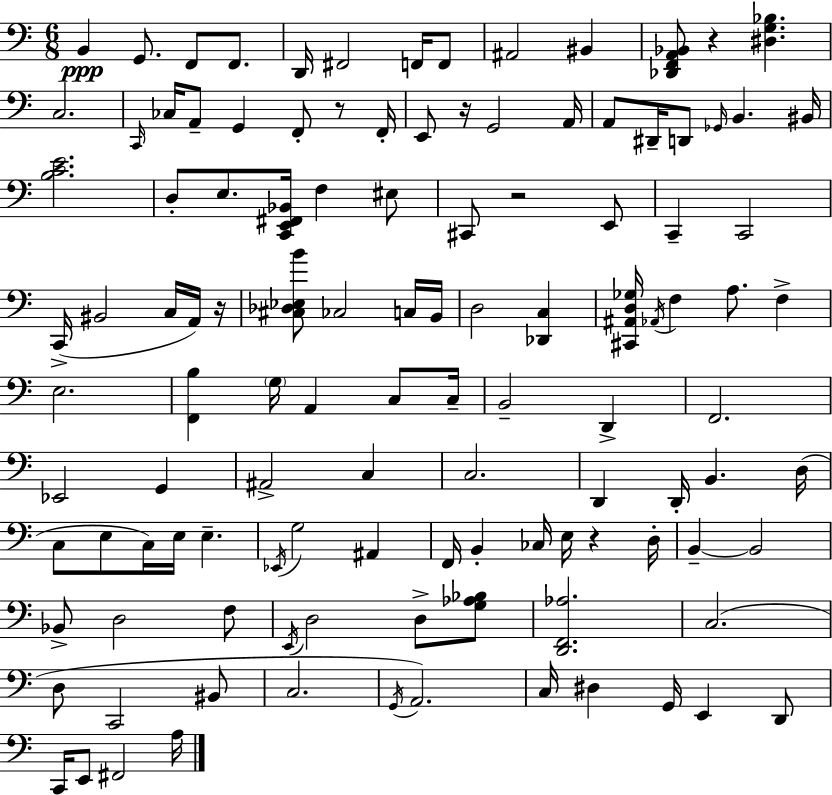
B2/q G2/e. F2/e F2/e. D2/s F#2/h F2/s F2/e A#2/h B#2/q [Db2,F2,A2,Bb2]/e R/q [D#3,G3,Bb3]/q. C3/h. {C2/s} Cb3/s A2/e G2/q F2/e R/e F2/s E2/e R/s G2/h A2/s A2/e D#2/s D2/e {Gb2/s} B2/q. B#2/s [B3,C4,E4]/h. D3/e E3/e. [C2,E2,F#2,Bb2]/s F3/q E#3/e C#2/e R/h E2/e C2/q C2/h C2/s B#2/h C3/s A2/s R/s [C#3,Db3,Eb3,B4]/e Cb3/h C3/s B2/s D3/h [Db2,C3]/q [C#2,A#2,D3,Gb3]/s {Ab2/s} F3/q A3/e. F3/q E3/h. [F2,B3]/q G3/s A2/q C3/e C3/s B2/h D2/q F2/h. Eb2/h G2/q A#2/h C3/q C3/h. D2/q D2/s B2/q. D3/s C3/e E3/e C3/s E3/s E3/q. {Eb2/s} G3/h A#2/q F2/s B2/q Cb3/s E3/s R/q D3/s B2/q B2/h Bb2/e D3/h F3/e {E2/s} D3/h D3/e [G3,Ab3,Bb3]/e [D2,F2,Ab3]/h. C3/h. D3/e C2/h B#2/e C3/h. {G2/s} A2/h. C3/s D#3/q G2/s E2/q D2/e C2/s E2/e F#2/h A3/s